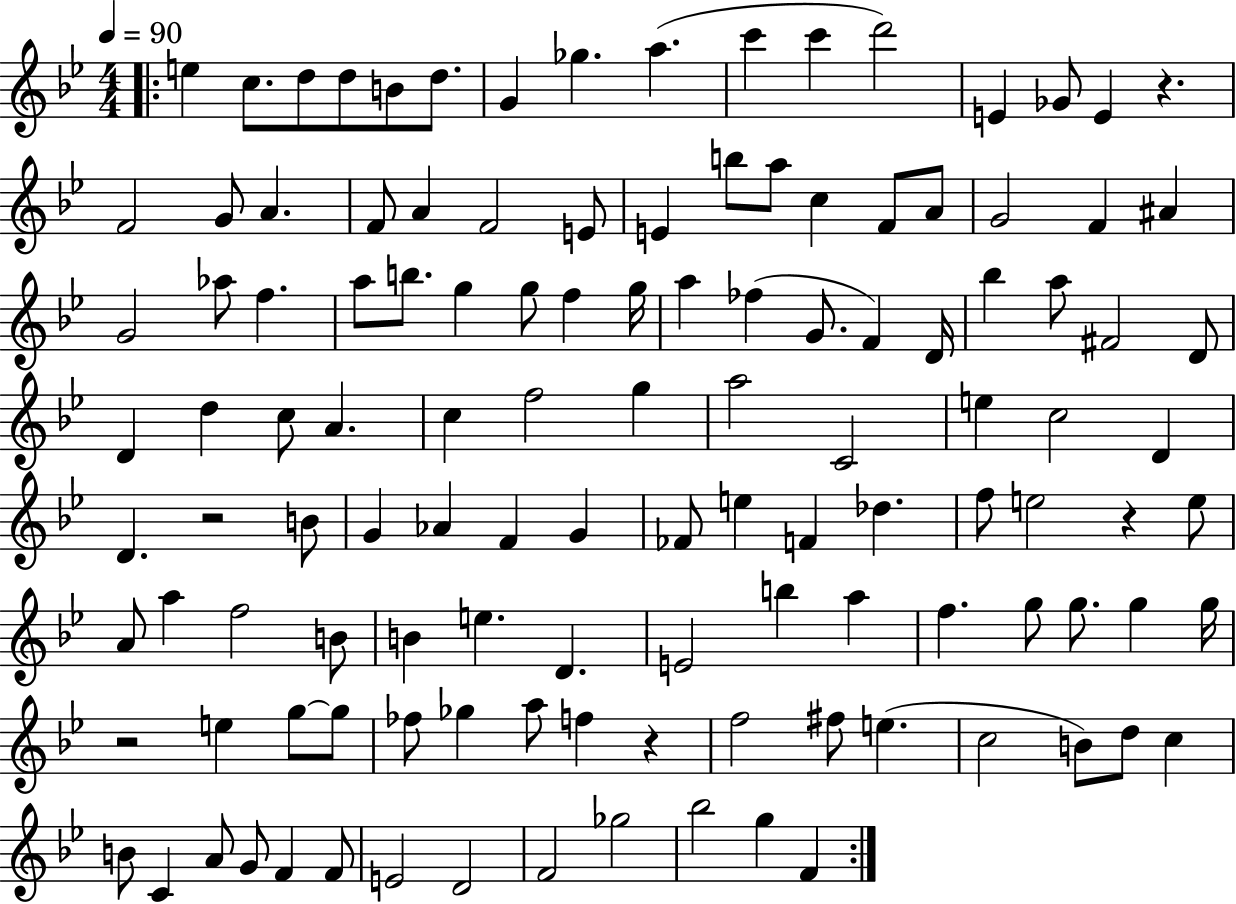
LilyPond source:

{
  \clef treble
  \numericTimeSignature
  \time 4/4
  \key bes \major
  \tempo 4 = 90
  \repeat volta 2 { \bar ".|:" e''4 c''8. d''8 d''8 b'8 d''8. | g'4 ges''4. a''4.( | c'''4 c'''4 d'''2) | e'4 ges'8 e'4 r4. | \break f'2 g'8 a'4. | f'8 a'4 f'2 e'8 | e'4 b''8 a''8 c''4 f'8 a'8 | g'2 f'4 ais'4 | \break g'2 aes''8 f''4. | a''8 b''8. g''4 g''8 f''4 g''16 | a''4 fes''4( g'8. f'4) d'16 | bes''4 a''8 fis'2 d'8 | \break d'4 d''4 c''8 a'4. | c''4 f''2 g''4 | a''2 c'2 | e''4 c''2 d'4 | \break d'4. r2 b'8 | g'4 aes'4 f'4 g'4 | fes'8 e''4 f'4 des''4. | f''8 e''2 r4 e''8 | \break a'8 a''4 f''2 b'8 | b'4 e''4. d'4. | e'2 b''4 a''4 | f''4. g''8 g''8. g''4 g''16 | \break r2 e''4 g''8~ g''8 | fes''8 ges''4 a''8 f''4 r4 | f''2 fis''8 e''4.( | c''2 b'8) d''8 c''4 | \break b'8 c'4 a'8 g'8 f'4 f'8 | e'2 d'2 | f'2 ges''2 | bes''2 g''4 f'4 | \break }
}